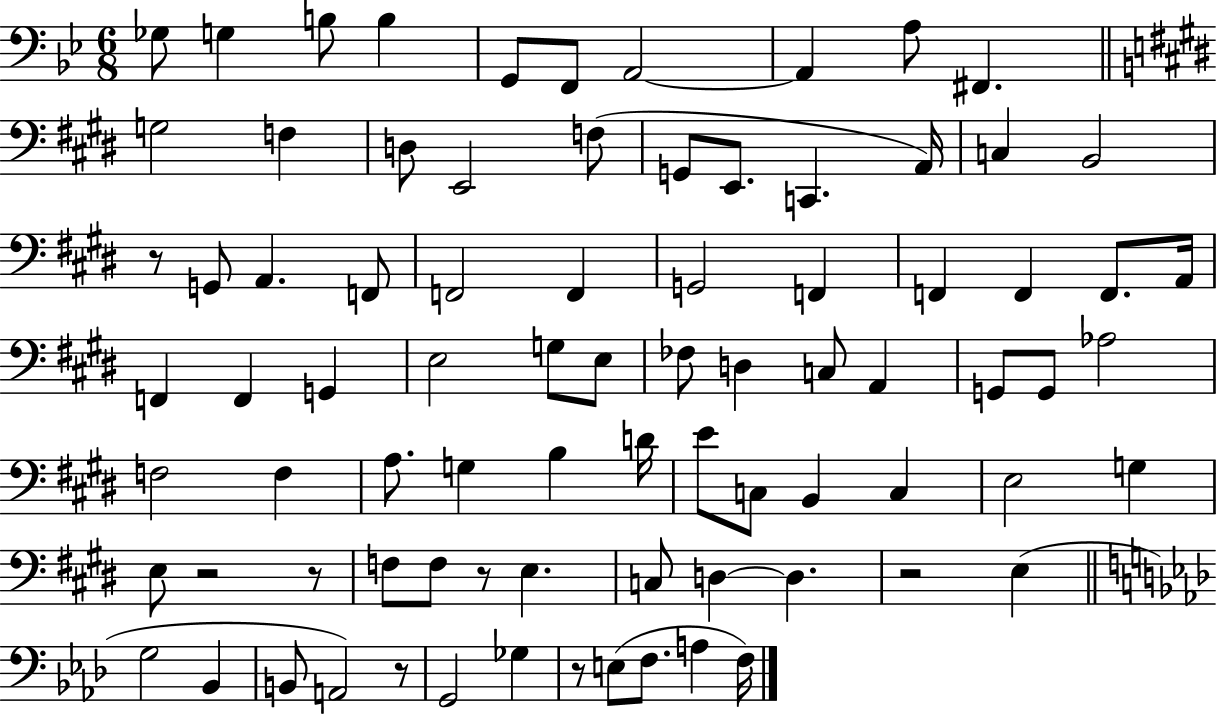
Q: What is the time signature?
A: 6/8